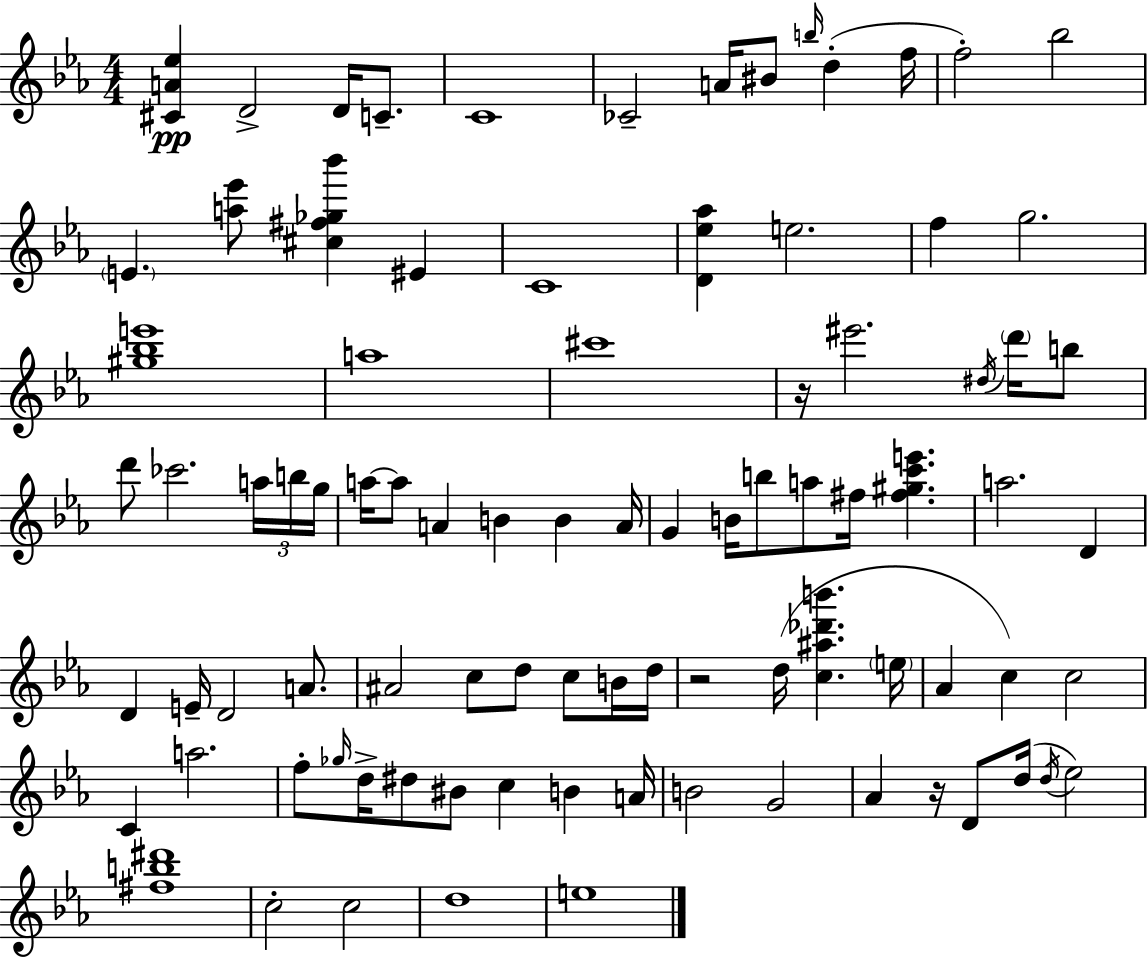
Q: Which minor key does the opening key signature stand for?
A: C minor